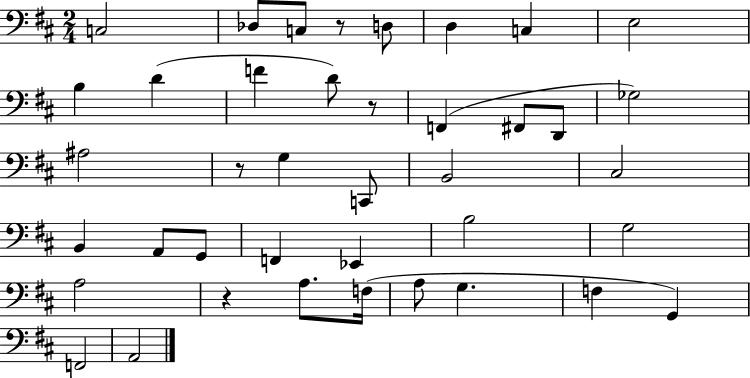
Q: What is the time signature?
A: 2/4